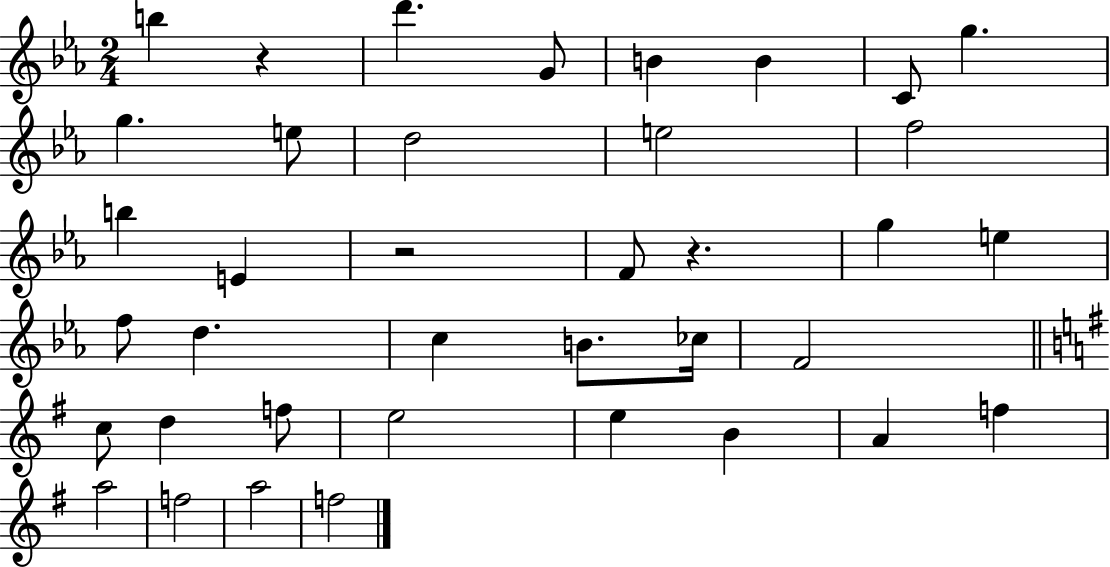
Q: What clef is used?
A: treble